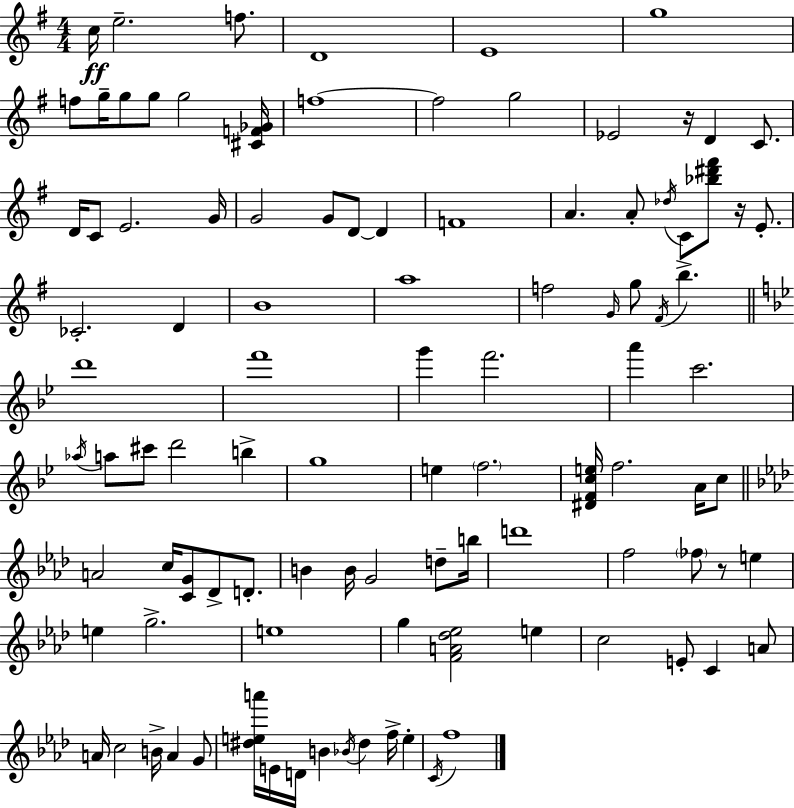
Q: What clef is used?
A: treble